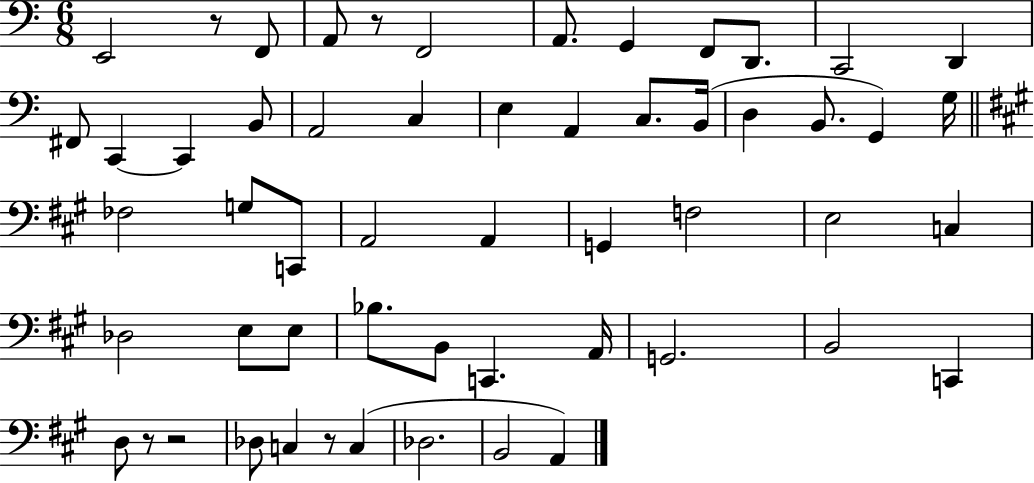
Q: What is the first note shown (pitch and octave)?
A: E2